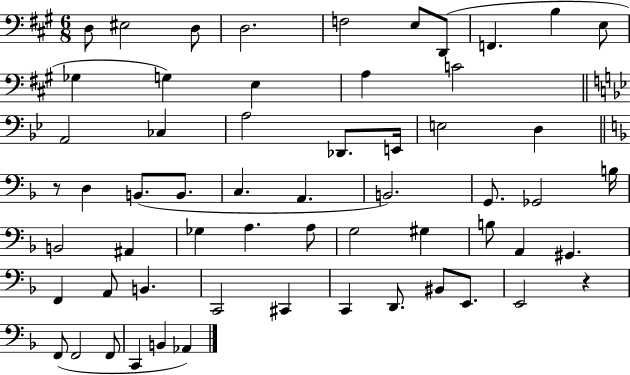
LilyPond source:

{
  \clef bass
  \numericTimeSignature
  \time 6/8
  \key a \major
  d8 eis2 d8 | d2. | f2 e8 d,8( | f,4. b4 e8 | \break ges4 g4) e4 | a4 c'2 | \bar "||" \break \key bes \major a,2 ces4 | a2 des,8. e,16 | e2 d4 | \bar "||" \break \key f \major r8 d4 b,8.( b,8. | c4. a,4. | b,2.) | g,8. ges,2 b16 | \break b,2 ais,4 | ges4 a4. a8 | g2 gis4 | b8 a,4 gis,4. | \break f,4 a,8 b,4. | c,2 cis,4 | c,4 d,8. bis,8 e,8. | e,2 r4 | \break f,8( f,2 f,8 | c,4 b,4 aes,4) | \bar "|."
}